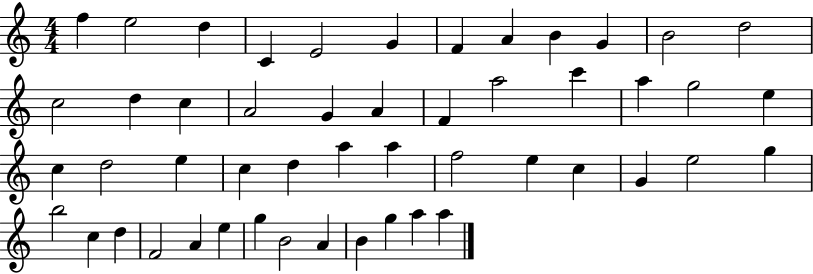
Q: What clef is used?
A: treble